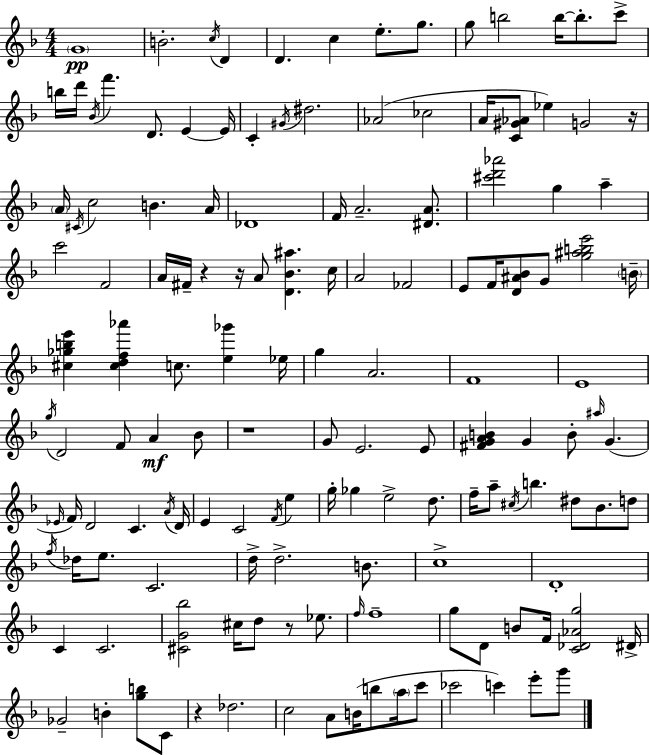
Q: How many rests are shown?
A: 6